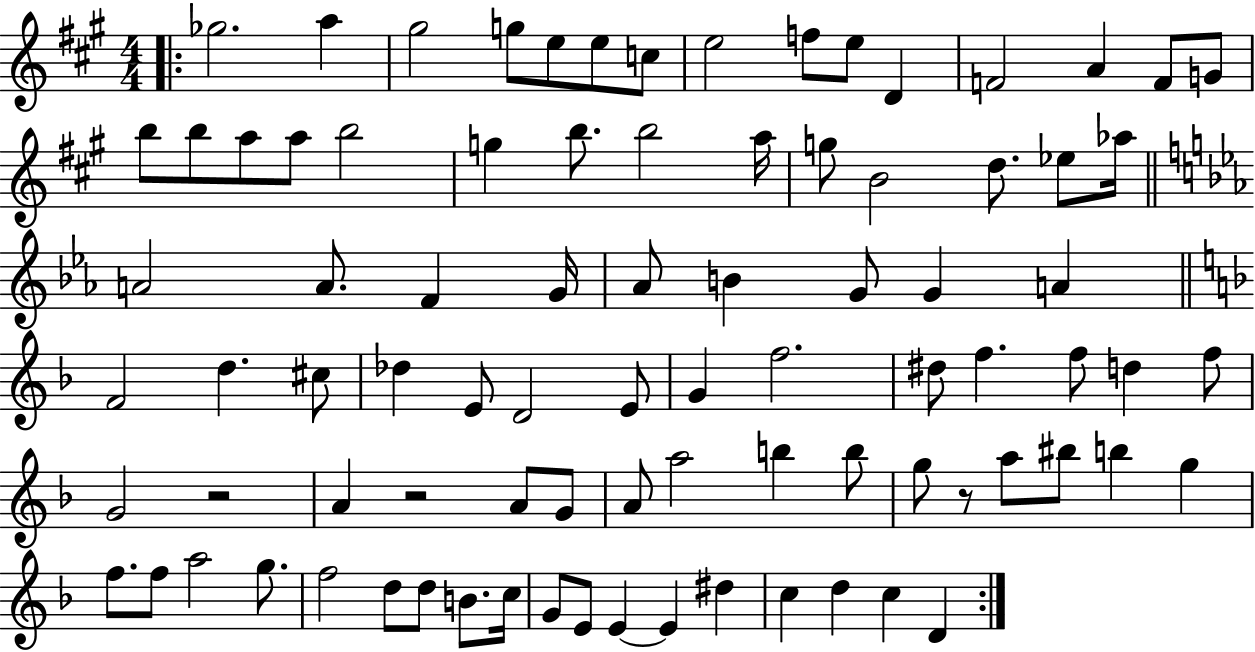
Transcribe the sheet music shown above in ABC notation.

X:1
T:
M:4/4
L:1/8
K:A
|: _g6 a2 | g4 =g e e =c | e4 =f e D2 | =F4 A2 =F =G |
b b a a b4 | =g2 b3/2 b4 a/2 | =g B4 d3/2 _e _a/2 ||
K:Cm
=A4 =A3/2 F2 G/2 | A =B2 G G2 =A2 ||
K:F
F4 d3 ^c | _d2 E =D4 E | G2 f6 | ^d f3 f =d2 f |
G4 z4 | A2 z4 A G | A a4 =b2 =b | g z a ^b =b2 g2 |
f3/2 f a4 g3/2 | f4 d d =B3/2 c/2 | G E E2- E2 ^d2 | c2 d2 c2 D2 :|